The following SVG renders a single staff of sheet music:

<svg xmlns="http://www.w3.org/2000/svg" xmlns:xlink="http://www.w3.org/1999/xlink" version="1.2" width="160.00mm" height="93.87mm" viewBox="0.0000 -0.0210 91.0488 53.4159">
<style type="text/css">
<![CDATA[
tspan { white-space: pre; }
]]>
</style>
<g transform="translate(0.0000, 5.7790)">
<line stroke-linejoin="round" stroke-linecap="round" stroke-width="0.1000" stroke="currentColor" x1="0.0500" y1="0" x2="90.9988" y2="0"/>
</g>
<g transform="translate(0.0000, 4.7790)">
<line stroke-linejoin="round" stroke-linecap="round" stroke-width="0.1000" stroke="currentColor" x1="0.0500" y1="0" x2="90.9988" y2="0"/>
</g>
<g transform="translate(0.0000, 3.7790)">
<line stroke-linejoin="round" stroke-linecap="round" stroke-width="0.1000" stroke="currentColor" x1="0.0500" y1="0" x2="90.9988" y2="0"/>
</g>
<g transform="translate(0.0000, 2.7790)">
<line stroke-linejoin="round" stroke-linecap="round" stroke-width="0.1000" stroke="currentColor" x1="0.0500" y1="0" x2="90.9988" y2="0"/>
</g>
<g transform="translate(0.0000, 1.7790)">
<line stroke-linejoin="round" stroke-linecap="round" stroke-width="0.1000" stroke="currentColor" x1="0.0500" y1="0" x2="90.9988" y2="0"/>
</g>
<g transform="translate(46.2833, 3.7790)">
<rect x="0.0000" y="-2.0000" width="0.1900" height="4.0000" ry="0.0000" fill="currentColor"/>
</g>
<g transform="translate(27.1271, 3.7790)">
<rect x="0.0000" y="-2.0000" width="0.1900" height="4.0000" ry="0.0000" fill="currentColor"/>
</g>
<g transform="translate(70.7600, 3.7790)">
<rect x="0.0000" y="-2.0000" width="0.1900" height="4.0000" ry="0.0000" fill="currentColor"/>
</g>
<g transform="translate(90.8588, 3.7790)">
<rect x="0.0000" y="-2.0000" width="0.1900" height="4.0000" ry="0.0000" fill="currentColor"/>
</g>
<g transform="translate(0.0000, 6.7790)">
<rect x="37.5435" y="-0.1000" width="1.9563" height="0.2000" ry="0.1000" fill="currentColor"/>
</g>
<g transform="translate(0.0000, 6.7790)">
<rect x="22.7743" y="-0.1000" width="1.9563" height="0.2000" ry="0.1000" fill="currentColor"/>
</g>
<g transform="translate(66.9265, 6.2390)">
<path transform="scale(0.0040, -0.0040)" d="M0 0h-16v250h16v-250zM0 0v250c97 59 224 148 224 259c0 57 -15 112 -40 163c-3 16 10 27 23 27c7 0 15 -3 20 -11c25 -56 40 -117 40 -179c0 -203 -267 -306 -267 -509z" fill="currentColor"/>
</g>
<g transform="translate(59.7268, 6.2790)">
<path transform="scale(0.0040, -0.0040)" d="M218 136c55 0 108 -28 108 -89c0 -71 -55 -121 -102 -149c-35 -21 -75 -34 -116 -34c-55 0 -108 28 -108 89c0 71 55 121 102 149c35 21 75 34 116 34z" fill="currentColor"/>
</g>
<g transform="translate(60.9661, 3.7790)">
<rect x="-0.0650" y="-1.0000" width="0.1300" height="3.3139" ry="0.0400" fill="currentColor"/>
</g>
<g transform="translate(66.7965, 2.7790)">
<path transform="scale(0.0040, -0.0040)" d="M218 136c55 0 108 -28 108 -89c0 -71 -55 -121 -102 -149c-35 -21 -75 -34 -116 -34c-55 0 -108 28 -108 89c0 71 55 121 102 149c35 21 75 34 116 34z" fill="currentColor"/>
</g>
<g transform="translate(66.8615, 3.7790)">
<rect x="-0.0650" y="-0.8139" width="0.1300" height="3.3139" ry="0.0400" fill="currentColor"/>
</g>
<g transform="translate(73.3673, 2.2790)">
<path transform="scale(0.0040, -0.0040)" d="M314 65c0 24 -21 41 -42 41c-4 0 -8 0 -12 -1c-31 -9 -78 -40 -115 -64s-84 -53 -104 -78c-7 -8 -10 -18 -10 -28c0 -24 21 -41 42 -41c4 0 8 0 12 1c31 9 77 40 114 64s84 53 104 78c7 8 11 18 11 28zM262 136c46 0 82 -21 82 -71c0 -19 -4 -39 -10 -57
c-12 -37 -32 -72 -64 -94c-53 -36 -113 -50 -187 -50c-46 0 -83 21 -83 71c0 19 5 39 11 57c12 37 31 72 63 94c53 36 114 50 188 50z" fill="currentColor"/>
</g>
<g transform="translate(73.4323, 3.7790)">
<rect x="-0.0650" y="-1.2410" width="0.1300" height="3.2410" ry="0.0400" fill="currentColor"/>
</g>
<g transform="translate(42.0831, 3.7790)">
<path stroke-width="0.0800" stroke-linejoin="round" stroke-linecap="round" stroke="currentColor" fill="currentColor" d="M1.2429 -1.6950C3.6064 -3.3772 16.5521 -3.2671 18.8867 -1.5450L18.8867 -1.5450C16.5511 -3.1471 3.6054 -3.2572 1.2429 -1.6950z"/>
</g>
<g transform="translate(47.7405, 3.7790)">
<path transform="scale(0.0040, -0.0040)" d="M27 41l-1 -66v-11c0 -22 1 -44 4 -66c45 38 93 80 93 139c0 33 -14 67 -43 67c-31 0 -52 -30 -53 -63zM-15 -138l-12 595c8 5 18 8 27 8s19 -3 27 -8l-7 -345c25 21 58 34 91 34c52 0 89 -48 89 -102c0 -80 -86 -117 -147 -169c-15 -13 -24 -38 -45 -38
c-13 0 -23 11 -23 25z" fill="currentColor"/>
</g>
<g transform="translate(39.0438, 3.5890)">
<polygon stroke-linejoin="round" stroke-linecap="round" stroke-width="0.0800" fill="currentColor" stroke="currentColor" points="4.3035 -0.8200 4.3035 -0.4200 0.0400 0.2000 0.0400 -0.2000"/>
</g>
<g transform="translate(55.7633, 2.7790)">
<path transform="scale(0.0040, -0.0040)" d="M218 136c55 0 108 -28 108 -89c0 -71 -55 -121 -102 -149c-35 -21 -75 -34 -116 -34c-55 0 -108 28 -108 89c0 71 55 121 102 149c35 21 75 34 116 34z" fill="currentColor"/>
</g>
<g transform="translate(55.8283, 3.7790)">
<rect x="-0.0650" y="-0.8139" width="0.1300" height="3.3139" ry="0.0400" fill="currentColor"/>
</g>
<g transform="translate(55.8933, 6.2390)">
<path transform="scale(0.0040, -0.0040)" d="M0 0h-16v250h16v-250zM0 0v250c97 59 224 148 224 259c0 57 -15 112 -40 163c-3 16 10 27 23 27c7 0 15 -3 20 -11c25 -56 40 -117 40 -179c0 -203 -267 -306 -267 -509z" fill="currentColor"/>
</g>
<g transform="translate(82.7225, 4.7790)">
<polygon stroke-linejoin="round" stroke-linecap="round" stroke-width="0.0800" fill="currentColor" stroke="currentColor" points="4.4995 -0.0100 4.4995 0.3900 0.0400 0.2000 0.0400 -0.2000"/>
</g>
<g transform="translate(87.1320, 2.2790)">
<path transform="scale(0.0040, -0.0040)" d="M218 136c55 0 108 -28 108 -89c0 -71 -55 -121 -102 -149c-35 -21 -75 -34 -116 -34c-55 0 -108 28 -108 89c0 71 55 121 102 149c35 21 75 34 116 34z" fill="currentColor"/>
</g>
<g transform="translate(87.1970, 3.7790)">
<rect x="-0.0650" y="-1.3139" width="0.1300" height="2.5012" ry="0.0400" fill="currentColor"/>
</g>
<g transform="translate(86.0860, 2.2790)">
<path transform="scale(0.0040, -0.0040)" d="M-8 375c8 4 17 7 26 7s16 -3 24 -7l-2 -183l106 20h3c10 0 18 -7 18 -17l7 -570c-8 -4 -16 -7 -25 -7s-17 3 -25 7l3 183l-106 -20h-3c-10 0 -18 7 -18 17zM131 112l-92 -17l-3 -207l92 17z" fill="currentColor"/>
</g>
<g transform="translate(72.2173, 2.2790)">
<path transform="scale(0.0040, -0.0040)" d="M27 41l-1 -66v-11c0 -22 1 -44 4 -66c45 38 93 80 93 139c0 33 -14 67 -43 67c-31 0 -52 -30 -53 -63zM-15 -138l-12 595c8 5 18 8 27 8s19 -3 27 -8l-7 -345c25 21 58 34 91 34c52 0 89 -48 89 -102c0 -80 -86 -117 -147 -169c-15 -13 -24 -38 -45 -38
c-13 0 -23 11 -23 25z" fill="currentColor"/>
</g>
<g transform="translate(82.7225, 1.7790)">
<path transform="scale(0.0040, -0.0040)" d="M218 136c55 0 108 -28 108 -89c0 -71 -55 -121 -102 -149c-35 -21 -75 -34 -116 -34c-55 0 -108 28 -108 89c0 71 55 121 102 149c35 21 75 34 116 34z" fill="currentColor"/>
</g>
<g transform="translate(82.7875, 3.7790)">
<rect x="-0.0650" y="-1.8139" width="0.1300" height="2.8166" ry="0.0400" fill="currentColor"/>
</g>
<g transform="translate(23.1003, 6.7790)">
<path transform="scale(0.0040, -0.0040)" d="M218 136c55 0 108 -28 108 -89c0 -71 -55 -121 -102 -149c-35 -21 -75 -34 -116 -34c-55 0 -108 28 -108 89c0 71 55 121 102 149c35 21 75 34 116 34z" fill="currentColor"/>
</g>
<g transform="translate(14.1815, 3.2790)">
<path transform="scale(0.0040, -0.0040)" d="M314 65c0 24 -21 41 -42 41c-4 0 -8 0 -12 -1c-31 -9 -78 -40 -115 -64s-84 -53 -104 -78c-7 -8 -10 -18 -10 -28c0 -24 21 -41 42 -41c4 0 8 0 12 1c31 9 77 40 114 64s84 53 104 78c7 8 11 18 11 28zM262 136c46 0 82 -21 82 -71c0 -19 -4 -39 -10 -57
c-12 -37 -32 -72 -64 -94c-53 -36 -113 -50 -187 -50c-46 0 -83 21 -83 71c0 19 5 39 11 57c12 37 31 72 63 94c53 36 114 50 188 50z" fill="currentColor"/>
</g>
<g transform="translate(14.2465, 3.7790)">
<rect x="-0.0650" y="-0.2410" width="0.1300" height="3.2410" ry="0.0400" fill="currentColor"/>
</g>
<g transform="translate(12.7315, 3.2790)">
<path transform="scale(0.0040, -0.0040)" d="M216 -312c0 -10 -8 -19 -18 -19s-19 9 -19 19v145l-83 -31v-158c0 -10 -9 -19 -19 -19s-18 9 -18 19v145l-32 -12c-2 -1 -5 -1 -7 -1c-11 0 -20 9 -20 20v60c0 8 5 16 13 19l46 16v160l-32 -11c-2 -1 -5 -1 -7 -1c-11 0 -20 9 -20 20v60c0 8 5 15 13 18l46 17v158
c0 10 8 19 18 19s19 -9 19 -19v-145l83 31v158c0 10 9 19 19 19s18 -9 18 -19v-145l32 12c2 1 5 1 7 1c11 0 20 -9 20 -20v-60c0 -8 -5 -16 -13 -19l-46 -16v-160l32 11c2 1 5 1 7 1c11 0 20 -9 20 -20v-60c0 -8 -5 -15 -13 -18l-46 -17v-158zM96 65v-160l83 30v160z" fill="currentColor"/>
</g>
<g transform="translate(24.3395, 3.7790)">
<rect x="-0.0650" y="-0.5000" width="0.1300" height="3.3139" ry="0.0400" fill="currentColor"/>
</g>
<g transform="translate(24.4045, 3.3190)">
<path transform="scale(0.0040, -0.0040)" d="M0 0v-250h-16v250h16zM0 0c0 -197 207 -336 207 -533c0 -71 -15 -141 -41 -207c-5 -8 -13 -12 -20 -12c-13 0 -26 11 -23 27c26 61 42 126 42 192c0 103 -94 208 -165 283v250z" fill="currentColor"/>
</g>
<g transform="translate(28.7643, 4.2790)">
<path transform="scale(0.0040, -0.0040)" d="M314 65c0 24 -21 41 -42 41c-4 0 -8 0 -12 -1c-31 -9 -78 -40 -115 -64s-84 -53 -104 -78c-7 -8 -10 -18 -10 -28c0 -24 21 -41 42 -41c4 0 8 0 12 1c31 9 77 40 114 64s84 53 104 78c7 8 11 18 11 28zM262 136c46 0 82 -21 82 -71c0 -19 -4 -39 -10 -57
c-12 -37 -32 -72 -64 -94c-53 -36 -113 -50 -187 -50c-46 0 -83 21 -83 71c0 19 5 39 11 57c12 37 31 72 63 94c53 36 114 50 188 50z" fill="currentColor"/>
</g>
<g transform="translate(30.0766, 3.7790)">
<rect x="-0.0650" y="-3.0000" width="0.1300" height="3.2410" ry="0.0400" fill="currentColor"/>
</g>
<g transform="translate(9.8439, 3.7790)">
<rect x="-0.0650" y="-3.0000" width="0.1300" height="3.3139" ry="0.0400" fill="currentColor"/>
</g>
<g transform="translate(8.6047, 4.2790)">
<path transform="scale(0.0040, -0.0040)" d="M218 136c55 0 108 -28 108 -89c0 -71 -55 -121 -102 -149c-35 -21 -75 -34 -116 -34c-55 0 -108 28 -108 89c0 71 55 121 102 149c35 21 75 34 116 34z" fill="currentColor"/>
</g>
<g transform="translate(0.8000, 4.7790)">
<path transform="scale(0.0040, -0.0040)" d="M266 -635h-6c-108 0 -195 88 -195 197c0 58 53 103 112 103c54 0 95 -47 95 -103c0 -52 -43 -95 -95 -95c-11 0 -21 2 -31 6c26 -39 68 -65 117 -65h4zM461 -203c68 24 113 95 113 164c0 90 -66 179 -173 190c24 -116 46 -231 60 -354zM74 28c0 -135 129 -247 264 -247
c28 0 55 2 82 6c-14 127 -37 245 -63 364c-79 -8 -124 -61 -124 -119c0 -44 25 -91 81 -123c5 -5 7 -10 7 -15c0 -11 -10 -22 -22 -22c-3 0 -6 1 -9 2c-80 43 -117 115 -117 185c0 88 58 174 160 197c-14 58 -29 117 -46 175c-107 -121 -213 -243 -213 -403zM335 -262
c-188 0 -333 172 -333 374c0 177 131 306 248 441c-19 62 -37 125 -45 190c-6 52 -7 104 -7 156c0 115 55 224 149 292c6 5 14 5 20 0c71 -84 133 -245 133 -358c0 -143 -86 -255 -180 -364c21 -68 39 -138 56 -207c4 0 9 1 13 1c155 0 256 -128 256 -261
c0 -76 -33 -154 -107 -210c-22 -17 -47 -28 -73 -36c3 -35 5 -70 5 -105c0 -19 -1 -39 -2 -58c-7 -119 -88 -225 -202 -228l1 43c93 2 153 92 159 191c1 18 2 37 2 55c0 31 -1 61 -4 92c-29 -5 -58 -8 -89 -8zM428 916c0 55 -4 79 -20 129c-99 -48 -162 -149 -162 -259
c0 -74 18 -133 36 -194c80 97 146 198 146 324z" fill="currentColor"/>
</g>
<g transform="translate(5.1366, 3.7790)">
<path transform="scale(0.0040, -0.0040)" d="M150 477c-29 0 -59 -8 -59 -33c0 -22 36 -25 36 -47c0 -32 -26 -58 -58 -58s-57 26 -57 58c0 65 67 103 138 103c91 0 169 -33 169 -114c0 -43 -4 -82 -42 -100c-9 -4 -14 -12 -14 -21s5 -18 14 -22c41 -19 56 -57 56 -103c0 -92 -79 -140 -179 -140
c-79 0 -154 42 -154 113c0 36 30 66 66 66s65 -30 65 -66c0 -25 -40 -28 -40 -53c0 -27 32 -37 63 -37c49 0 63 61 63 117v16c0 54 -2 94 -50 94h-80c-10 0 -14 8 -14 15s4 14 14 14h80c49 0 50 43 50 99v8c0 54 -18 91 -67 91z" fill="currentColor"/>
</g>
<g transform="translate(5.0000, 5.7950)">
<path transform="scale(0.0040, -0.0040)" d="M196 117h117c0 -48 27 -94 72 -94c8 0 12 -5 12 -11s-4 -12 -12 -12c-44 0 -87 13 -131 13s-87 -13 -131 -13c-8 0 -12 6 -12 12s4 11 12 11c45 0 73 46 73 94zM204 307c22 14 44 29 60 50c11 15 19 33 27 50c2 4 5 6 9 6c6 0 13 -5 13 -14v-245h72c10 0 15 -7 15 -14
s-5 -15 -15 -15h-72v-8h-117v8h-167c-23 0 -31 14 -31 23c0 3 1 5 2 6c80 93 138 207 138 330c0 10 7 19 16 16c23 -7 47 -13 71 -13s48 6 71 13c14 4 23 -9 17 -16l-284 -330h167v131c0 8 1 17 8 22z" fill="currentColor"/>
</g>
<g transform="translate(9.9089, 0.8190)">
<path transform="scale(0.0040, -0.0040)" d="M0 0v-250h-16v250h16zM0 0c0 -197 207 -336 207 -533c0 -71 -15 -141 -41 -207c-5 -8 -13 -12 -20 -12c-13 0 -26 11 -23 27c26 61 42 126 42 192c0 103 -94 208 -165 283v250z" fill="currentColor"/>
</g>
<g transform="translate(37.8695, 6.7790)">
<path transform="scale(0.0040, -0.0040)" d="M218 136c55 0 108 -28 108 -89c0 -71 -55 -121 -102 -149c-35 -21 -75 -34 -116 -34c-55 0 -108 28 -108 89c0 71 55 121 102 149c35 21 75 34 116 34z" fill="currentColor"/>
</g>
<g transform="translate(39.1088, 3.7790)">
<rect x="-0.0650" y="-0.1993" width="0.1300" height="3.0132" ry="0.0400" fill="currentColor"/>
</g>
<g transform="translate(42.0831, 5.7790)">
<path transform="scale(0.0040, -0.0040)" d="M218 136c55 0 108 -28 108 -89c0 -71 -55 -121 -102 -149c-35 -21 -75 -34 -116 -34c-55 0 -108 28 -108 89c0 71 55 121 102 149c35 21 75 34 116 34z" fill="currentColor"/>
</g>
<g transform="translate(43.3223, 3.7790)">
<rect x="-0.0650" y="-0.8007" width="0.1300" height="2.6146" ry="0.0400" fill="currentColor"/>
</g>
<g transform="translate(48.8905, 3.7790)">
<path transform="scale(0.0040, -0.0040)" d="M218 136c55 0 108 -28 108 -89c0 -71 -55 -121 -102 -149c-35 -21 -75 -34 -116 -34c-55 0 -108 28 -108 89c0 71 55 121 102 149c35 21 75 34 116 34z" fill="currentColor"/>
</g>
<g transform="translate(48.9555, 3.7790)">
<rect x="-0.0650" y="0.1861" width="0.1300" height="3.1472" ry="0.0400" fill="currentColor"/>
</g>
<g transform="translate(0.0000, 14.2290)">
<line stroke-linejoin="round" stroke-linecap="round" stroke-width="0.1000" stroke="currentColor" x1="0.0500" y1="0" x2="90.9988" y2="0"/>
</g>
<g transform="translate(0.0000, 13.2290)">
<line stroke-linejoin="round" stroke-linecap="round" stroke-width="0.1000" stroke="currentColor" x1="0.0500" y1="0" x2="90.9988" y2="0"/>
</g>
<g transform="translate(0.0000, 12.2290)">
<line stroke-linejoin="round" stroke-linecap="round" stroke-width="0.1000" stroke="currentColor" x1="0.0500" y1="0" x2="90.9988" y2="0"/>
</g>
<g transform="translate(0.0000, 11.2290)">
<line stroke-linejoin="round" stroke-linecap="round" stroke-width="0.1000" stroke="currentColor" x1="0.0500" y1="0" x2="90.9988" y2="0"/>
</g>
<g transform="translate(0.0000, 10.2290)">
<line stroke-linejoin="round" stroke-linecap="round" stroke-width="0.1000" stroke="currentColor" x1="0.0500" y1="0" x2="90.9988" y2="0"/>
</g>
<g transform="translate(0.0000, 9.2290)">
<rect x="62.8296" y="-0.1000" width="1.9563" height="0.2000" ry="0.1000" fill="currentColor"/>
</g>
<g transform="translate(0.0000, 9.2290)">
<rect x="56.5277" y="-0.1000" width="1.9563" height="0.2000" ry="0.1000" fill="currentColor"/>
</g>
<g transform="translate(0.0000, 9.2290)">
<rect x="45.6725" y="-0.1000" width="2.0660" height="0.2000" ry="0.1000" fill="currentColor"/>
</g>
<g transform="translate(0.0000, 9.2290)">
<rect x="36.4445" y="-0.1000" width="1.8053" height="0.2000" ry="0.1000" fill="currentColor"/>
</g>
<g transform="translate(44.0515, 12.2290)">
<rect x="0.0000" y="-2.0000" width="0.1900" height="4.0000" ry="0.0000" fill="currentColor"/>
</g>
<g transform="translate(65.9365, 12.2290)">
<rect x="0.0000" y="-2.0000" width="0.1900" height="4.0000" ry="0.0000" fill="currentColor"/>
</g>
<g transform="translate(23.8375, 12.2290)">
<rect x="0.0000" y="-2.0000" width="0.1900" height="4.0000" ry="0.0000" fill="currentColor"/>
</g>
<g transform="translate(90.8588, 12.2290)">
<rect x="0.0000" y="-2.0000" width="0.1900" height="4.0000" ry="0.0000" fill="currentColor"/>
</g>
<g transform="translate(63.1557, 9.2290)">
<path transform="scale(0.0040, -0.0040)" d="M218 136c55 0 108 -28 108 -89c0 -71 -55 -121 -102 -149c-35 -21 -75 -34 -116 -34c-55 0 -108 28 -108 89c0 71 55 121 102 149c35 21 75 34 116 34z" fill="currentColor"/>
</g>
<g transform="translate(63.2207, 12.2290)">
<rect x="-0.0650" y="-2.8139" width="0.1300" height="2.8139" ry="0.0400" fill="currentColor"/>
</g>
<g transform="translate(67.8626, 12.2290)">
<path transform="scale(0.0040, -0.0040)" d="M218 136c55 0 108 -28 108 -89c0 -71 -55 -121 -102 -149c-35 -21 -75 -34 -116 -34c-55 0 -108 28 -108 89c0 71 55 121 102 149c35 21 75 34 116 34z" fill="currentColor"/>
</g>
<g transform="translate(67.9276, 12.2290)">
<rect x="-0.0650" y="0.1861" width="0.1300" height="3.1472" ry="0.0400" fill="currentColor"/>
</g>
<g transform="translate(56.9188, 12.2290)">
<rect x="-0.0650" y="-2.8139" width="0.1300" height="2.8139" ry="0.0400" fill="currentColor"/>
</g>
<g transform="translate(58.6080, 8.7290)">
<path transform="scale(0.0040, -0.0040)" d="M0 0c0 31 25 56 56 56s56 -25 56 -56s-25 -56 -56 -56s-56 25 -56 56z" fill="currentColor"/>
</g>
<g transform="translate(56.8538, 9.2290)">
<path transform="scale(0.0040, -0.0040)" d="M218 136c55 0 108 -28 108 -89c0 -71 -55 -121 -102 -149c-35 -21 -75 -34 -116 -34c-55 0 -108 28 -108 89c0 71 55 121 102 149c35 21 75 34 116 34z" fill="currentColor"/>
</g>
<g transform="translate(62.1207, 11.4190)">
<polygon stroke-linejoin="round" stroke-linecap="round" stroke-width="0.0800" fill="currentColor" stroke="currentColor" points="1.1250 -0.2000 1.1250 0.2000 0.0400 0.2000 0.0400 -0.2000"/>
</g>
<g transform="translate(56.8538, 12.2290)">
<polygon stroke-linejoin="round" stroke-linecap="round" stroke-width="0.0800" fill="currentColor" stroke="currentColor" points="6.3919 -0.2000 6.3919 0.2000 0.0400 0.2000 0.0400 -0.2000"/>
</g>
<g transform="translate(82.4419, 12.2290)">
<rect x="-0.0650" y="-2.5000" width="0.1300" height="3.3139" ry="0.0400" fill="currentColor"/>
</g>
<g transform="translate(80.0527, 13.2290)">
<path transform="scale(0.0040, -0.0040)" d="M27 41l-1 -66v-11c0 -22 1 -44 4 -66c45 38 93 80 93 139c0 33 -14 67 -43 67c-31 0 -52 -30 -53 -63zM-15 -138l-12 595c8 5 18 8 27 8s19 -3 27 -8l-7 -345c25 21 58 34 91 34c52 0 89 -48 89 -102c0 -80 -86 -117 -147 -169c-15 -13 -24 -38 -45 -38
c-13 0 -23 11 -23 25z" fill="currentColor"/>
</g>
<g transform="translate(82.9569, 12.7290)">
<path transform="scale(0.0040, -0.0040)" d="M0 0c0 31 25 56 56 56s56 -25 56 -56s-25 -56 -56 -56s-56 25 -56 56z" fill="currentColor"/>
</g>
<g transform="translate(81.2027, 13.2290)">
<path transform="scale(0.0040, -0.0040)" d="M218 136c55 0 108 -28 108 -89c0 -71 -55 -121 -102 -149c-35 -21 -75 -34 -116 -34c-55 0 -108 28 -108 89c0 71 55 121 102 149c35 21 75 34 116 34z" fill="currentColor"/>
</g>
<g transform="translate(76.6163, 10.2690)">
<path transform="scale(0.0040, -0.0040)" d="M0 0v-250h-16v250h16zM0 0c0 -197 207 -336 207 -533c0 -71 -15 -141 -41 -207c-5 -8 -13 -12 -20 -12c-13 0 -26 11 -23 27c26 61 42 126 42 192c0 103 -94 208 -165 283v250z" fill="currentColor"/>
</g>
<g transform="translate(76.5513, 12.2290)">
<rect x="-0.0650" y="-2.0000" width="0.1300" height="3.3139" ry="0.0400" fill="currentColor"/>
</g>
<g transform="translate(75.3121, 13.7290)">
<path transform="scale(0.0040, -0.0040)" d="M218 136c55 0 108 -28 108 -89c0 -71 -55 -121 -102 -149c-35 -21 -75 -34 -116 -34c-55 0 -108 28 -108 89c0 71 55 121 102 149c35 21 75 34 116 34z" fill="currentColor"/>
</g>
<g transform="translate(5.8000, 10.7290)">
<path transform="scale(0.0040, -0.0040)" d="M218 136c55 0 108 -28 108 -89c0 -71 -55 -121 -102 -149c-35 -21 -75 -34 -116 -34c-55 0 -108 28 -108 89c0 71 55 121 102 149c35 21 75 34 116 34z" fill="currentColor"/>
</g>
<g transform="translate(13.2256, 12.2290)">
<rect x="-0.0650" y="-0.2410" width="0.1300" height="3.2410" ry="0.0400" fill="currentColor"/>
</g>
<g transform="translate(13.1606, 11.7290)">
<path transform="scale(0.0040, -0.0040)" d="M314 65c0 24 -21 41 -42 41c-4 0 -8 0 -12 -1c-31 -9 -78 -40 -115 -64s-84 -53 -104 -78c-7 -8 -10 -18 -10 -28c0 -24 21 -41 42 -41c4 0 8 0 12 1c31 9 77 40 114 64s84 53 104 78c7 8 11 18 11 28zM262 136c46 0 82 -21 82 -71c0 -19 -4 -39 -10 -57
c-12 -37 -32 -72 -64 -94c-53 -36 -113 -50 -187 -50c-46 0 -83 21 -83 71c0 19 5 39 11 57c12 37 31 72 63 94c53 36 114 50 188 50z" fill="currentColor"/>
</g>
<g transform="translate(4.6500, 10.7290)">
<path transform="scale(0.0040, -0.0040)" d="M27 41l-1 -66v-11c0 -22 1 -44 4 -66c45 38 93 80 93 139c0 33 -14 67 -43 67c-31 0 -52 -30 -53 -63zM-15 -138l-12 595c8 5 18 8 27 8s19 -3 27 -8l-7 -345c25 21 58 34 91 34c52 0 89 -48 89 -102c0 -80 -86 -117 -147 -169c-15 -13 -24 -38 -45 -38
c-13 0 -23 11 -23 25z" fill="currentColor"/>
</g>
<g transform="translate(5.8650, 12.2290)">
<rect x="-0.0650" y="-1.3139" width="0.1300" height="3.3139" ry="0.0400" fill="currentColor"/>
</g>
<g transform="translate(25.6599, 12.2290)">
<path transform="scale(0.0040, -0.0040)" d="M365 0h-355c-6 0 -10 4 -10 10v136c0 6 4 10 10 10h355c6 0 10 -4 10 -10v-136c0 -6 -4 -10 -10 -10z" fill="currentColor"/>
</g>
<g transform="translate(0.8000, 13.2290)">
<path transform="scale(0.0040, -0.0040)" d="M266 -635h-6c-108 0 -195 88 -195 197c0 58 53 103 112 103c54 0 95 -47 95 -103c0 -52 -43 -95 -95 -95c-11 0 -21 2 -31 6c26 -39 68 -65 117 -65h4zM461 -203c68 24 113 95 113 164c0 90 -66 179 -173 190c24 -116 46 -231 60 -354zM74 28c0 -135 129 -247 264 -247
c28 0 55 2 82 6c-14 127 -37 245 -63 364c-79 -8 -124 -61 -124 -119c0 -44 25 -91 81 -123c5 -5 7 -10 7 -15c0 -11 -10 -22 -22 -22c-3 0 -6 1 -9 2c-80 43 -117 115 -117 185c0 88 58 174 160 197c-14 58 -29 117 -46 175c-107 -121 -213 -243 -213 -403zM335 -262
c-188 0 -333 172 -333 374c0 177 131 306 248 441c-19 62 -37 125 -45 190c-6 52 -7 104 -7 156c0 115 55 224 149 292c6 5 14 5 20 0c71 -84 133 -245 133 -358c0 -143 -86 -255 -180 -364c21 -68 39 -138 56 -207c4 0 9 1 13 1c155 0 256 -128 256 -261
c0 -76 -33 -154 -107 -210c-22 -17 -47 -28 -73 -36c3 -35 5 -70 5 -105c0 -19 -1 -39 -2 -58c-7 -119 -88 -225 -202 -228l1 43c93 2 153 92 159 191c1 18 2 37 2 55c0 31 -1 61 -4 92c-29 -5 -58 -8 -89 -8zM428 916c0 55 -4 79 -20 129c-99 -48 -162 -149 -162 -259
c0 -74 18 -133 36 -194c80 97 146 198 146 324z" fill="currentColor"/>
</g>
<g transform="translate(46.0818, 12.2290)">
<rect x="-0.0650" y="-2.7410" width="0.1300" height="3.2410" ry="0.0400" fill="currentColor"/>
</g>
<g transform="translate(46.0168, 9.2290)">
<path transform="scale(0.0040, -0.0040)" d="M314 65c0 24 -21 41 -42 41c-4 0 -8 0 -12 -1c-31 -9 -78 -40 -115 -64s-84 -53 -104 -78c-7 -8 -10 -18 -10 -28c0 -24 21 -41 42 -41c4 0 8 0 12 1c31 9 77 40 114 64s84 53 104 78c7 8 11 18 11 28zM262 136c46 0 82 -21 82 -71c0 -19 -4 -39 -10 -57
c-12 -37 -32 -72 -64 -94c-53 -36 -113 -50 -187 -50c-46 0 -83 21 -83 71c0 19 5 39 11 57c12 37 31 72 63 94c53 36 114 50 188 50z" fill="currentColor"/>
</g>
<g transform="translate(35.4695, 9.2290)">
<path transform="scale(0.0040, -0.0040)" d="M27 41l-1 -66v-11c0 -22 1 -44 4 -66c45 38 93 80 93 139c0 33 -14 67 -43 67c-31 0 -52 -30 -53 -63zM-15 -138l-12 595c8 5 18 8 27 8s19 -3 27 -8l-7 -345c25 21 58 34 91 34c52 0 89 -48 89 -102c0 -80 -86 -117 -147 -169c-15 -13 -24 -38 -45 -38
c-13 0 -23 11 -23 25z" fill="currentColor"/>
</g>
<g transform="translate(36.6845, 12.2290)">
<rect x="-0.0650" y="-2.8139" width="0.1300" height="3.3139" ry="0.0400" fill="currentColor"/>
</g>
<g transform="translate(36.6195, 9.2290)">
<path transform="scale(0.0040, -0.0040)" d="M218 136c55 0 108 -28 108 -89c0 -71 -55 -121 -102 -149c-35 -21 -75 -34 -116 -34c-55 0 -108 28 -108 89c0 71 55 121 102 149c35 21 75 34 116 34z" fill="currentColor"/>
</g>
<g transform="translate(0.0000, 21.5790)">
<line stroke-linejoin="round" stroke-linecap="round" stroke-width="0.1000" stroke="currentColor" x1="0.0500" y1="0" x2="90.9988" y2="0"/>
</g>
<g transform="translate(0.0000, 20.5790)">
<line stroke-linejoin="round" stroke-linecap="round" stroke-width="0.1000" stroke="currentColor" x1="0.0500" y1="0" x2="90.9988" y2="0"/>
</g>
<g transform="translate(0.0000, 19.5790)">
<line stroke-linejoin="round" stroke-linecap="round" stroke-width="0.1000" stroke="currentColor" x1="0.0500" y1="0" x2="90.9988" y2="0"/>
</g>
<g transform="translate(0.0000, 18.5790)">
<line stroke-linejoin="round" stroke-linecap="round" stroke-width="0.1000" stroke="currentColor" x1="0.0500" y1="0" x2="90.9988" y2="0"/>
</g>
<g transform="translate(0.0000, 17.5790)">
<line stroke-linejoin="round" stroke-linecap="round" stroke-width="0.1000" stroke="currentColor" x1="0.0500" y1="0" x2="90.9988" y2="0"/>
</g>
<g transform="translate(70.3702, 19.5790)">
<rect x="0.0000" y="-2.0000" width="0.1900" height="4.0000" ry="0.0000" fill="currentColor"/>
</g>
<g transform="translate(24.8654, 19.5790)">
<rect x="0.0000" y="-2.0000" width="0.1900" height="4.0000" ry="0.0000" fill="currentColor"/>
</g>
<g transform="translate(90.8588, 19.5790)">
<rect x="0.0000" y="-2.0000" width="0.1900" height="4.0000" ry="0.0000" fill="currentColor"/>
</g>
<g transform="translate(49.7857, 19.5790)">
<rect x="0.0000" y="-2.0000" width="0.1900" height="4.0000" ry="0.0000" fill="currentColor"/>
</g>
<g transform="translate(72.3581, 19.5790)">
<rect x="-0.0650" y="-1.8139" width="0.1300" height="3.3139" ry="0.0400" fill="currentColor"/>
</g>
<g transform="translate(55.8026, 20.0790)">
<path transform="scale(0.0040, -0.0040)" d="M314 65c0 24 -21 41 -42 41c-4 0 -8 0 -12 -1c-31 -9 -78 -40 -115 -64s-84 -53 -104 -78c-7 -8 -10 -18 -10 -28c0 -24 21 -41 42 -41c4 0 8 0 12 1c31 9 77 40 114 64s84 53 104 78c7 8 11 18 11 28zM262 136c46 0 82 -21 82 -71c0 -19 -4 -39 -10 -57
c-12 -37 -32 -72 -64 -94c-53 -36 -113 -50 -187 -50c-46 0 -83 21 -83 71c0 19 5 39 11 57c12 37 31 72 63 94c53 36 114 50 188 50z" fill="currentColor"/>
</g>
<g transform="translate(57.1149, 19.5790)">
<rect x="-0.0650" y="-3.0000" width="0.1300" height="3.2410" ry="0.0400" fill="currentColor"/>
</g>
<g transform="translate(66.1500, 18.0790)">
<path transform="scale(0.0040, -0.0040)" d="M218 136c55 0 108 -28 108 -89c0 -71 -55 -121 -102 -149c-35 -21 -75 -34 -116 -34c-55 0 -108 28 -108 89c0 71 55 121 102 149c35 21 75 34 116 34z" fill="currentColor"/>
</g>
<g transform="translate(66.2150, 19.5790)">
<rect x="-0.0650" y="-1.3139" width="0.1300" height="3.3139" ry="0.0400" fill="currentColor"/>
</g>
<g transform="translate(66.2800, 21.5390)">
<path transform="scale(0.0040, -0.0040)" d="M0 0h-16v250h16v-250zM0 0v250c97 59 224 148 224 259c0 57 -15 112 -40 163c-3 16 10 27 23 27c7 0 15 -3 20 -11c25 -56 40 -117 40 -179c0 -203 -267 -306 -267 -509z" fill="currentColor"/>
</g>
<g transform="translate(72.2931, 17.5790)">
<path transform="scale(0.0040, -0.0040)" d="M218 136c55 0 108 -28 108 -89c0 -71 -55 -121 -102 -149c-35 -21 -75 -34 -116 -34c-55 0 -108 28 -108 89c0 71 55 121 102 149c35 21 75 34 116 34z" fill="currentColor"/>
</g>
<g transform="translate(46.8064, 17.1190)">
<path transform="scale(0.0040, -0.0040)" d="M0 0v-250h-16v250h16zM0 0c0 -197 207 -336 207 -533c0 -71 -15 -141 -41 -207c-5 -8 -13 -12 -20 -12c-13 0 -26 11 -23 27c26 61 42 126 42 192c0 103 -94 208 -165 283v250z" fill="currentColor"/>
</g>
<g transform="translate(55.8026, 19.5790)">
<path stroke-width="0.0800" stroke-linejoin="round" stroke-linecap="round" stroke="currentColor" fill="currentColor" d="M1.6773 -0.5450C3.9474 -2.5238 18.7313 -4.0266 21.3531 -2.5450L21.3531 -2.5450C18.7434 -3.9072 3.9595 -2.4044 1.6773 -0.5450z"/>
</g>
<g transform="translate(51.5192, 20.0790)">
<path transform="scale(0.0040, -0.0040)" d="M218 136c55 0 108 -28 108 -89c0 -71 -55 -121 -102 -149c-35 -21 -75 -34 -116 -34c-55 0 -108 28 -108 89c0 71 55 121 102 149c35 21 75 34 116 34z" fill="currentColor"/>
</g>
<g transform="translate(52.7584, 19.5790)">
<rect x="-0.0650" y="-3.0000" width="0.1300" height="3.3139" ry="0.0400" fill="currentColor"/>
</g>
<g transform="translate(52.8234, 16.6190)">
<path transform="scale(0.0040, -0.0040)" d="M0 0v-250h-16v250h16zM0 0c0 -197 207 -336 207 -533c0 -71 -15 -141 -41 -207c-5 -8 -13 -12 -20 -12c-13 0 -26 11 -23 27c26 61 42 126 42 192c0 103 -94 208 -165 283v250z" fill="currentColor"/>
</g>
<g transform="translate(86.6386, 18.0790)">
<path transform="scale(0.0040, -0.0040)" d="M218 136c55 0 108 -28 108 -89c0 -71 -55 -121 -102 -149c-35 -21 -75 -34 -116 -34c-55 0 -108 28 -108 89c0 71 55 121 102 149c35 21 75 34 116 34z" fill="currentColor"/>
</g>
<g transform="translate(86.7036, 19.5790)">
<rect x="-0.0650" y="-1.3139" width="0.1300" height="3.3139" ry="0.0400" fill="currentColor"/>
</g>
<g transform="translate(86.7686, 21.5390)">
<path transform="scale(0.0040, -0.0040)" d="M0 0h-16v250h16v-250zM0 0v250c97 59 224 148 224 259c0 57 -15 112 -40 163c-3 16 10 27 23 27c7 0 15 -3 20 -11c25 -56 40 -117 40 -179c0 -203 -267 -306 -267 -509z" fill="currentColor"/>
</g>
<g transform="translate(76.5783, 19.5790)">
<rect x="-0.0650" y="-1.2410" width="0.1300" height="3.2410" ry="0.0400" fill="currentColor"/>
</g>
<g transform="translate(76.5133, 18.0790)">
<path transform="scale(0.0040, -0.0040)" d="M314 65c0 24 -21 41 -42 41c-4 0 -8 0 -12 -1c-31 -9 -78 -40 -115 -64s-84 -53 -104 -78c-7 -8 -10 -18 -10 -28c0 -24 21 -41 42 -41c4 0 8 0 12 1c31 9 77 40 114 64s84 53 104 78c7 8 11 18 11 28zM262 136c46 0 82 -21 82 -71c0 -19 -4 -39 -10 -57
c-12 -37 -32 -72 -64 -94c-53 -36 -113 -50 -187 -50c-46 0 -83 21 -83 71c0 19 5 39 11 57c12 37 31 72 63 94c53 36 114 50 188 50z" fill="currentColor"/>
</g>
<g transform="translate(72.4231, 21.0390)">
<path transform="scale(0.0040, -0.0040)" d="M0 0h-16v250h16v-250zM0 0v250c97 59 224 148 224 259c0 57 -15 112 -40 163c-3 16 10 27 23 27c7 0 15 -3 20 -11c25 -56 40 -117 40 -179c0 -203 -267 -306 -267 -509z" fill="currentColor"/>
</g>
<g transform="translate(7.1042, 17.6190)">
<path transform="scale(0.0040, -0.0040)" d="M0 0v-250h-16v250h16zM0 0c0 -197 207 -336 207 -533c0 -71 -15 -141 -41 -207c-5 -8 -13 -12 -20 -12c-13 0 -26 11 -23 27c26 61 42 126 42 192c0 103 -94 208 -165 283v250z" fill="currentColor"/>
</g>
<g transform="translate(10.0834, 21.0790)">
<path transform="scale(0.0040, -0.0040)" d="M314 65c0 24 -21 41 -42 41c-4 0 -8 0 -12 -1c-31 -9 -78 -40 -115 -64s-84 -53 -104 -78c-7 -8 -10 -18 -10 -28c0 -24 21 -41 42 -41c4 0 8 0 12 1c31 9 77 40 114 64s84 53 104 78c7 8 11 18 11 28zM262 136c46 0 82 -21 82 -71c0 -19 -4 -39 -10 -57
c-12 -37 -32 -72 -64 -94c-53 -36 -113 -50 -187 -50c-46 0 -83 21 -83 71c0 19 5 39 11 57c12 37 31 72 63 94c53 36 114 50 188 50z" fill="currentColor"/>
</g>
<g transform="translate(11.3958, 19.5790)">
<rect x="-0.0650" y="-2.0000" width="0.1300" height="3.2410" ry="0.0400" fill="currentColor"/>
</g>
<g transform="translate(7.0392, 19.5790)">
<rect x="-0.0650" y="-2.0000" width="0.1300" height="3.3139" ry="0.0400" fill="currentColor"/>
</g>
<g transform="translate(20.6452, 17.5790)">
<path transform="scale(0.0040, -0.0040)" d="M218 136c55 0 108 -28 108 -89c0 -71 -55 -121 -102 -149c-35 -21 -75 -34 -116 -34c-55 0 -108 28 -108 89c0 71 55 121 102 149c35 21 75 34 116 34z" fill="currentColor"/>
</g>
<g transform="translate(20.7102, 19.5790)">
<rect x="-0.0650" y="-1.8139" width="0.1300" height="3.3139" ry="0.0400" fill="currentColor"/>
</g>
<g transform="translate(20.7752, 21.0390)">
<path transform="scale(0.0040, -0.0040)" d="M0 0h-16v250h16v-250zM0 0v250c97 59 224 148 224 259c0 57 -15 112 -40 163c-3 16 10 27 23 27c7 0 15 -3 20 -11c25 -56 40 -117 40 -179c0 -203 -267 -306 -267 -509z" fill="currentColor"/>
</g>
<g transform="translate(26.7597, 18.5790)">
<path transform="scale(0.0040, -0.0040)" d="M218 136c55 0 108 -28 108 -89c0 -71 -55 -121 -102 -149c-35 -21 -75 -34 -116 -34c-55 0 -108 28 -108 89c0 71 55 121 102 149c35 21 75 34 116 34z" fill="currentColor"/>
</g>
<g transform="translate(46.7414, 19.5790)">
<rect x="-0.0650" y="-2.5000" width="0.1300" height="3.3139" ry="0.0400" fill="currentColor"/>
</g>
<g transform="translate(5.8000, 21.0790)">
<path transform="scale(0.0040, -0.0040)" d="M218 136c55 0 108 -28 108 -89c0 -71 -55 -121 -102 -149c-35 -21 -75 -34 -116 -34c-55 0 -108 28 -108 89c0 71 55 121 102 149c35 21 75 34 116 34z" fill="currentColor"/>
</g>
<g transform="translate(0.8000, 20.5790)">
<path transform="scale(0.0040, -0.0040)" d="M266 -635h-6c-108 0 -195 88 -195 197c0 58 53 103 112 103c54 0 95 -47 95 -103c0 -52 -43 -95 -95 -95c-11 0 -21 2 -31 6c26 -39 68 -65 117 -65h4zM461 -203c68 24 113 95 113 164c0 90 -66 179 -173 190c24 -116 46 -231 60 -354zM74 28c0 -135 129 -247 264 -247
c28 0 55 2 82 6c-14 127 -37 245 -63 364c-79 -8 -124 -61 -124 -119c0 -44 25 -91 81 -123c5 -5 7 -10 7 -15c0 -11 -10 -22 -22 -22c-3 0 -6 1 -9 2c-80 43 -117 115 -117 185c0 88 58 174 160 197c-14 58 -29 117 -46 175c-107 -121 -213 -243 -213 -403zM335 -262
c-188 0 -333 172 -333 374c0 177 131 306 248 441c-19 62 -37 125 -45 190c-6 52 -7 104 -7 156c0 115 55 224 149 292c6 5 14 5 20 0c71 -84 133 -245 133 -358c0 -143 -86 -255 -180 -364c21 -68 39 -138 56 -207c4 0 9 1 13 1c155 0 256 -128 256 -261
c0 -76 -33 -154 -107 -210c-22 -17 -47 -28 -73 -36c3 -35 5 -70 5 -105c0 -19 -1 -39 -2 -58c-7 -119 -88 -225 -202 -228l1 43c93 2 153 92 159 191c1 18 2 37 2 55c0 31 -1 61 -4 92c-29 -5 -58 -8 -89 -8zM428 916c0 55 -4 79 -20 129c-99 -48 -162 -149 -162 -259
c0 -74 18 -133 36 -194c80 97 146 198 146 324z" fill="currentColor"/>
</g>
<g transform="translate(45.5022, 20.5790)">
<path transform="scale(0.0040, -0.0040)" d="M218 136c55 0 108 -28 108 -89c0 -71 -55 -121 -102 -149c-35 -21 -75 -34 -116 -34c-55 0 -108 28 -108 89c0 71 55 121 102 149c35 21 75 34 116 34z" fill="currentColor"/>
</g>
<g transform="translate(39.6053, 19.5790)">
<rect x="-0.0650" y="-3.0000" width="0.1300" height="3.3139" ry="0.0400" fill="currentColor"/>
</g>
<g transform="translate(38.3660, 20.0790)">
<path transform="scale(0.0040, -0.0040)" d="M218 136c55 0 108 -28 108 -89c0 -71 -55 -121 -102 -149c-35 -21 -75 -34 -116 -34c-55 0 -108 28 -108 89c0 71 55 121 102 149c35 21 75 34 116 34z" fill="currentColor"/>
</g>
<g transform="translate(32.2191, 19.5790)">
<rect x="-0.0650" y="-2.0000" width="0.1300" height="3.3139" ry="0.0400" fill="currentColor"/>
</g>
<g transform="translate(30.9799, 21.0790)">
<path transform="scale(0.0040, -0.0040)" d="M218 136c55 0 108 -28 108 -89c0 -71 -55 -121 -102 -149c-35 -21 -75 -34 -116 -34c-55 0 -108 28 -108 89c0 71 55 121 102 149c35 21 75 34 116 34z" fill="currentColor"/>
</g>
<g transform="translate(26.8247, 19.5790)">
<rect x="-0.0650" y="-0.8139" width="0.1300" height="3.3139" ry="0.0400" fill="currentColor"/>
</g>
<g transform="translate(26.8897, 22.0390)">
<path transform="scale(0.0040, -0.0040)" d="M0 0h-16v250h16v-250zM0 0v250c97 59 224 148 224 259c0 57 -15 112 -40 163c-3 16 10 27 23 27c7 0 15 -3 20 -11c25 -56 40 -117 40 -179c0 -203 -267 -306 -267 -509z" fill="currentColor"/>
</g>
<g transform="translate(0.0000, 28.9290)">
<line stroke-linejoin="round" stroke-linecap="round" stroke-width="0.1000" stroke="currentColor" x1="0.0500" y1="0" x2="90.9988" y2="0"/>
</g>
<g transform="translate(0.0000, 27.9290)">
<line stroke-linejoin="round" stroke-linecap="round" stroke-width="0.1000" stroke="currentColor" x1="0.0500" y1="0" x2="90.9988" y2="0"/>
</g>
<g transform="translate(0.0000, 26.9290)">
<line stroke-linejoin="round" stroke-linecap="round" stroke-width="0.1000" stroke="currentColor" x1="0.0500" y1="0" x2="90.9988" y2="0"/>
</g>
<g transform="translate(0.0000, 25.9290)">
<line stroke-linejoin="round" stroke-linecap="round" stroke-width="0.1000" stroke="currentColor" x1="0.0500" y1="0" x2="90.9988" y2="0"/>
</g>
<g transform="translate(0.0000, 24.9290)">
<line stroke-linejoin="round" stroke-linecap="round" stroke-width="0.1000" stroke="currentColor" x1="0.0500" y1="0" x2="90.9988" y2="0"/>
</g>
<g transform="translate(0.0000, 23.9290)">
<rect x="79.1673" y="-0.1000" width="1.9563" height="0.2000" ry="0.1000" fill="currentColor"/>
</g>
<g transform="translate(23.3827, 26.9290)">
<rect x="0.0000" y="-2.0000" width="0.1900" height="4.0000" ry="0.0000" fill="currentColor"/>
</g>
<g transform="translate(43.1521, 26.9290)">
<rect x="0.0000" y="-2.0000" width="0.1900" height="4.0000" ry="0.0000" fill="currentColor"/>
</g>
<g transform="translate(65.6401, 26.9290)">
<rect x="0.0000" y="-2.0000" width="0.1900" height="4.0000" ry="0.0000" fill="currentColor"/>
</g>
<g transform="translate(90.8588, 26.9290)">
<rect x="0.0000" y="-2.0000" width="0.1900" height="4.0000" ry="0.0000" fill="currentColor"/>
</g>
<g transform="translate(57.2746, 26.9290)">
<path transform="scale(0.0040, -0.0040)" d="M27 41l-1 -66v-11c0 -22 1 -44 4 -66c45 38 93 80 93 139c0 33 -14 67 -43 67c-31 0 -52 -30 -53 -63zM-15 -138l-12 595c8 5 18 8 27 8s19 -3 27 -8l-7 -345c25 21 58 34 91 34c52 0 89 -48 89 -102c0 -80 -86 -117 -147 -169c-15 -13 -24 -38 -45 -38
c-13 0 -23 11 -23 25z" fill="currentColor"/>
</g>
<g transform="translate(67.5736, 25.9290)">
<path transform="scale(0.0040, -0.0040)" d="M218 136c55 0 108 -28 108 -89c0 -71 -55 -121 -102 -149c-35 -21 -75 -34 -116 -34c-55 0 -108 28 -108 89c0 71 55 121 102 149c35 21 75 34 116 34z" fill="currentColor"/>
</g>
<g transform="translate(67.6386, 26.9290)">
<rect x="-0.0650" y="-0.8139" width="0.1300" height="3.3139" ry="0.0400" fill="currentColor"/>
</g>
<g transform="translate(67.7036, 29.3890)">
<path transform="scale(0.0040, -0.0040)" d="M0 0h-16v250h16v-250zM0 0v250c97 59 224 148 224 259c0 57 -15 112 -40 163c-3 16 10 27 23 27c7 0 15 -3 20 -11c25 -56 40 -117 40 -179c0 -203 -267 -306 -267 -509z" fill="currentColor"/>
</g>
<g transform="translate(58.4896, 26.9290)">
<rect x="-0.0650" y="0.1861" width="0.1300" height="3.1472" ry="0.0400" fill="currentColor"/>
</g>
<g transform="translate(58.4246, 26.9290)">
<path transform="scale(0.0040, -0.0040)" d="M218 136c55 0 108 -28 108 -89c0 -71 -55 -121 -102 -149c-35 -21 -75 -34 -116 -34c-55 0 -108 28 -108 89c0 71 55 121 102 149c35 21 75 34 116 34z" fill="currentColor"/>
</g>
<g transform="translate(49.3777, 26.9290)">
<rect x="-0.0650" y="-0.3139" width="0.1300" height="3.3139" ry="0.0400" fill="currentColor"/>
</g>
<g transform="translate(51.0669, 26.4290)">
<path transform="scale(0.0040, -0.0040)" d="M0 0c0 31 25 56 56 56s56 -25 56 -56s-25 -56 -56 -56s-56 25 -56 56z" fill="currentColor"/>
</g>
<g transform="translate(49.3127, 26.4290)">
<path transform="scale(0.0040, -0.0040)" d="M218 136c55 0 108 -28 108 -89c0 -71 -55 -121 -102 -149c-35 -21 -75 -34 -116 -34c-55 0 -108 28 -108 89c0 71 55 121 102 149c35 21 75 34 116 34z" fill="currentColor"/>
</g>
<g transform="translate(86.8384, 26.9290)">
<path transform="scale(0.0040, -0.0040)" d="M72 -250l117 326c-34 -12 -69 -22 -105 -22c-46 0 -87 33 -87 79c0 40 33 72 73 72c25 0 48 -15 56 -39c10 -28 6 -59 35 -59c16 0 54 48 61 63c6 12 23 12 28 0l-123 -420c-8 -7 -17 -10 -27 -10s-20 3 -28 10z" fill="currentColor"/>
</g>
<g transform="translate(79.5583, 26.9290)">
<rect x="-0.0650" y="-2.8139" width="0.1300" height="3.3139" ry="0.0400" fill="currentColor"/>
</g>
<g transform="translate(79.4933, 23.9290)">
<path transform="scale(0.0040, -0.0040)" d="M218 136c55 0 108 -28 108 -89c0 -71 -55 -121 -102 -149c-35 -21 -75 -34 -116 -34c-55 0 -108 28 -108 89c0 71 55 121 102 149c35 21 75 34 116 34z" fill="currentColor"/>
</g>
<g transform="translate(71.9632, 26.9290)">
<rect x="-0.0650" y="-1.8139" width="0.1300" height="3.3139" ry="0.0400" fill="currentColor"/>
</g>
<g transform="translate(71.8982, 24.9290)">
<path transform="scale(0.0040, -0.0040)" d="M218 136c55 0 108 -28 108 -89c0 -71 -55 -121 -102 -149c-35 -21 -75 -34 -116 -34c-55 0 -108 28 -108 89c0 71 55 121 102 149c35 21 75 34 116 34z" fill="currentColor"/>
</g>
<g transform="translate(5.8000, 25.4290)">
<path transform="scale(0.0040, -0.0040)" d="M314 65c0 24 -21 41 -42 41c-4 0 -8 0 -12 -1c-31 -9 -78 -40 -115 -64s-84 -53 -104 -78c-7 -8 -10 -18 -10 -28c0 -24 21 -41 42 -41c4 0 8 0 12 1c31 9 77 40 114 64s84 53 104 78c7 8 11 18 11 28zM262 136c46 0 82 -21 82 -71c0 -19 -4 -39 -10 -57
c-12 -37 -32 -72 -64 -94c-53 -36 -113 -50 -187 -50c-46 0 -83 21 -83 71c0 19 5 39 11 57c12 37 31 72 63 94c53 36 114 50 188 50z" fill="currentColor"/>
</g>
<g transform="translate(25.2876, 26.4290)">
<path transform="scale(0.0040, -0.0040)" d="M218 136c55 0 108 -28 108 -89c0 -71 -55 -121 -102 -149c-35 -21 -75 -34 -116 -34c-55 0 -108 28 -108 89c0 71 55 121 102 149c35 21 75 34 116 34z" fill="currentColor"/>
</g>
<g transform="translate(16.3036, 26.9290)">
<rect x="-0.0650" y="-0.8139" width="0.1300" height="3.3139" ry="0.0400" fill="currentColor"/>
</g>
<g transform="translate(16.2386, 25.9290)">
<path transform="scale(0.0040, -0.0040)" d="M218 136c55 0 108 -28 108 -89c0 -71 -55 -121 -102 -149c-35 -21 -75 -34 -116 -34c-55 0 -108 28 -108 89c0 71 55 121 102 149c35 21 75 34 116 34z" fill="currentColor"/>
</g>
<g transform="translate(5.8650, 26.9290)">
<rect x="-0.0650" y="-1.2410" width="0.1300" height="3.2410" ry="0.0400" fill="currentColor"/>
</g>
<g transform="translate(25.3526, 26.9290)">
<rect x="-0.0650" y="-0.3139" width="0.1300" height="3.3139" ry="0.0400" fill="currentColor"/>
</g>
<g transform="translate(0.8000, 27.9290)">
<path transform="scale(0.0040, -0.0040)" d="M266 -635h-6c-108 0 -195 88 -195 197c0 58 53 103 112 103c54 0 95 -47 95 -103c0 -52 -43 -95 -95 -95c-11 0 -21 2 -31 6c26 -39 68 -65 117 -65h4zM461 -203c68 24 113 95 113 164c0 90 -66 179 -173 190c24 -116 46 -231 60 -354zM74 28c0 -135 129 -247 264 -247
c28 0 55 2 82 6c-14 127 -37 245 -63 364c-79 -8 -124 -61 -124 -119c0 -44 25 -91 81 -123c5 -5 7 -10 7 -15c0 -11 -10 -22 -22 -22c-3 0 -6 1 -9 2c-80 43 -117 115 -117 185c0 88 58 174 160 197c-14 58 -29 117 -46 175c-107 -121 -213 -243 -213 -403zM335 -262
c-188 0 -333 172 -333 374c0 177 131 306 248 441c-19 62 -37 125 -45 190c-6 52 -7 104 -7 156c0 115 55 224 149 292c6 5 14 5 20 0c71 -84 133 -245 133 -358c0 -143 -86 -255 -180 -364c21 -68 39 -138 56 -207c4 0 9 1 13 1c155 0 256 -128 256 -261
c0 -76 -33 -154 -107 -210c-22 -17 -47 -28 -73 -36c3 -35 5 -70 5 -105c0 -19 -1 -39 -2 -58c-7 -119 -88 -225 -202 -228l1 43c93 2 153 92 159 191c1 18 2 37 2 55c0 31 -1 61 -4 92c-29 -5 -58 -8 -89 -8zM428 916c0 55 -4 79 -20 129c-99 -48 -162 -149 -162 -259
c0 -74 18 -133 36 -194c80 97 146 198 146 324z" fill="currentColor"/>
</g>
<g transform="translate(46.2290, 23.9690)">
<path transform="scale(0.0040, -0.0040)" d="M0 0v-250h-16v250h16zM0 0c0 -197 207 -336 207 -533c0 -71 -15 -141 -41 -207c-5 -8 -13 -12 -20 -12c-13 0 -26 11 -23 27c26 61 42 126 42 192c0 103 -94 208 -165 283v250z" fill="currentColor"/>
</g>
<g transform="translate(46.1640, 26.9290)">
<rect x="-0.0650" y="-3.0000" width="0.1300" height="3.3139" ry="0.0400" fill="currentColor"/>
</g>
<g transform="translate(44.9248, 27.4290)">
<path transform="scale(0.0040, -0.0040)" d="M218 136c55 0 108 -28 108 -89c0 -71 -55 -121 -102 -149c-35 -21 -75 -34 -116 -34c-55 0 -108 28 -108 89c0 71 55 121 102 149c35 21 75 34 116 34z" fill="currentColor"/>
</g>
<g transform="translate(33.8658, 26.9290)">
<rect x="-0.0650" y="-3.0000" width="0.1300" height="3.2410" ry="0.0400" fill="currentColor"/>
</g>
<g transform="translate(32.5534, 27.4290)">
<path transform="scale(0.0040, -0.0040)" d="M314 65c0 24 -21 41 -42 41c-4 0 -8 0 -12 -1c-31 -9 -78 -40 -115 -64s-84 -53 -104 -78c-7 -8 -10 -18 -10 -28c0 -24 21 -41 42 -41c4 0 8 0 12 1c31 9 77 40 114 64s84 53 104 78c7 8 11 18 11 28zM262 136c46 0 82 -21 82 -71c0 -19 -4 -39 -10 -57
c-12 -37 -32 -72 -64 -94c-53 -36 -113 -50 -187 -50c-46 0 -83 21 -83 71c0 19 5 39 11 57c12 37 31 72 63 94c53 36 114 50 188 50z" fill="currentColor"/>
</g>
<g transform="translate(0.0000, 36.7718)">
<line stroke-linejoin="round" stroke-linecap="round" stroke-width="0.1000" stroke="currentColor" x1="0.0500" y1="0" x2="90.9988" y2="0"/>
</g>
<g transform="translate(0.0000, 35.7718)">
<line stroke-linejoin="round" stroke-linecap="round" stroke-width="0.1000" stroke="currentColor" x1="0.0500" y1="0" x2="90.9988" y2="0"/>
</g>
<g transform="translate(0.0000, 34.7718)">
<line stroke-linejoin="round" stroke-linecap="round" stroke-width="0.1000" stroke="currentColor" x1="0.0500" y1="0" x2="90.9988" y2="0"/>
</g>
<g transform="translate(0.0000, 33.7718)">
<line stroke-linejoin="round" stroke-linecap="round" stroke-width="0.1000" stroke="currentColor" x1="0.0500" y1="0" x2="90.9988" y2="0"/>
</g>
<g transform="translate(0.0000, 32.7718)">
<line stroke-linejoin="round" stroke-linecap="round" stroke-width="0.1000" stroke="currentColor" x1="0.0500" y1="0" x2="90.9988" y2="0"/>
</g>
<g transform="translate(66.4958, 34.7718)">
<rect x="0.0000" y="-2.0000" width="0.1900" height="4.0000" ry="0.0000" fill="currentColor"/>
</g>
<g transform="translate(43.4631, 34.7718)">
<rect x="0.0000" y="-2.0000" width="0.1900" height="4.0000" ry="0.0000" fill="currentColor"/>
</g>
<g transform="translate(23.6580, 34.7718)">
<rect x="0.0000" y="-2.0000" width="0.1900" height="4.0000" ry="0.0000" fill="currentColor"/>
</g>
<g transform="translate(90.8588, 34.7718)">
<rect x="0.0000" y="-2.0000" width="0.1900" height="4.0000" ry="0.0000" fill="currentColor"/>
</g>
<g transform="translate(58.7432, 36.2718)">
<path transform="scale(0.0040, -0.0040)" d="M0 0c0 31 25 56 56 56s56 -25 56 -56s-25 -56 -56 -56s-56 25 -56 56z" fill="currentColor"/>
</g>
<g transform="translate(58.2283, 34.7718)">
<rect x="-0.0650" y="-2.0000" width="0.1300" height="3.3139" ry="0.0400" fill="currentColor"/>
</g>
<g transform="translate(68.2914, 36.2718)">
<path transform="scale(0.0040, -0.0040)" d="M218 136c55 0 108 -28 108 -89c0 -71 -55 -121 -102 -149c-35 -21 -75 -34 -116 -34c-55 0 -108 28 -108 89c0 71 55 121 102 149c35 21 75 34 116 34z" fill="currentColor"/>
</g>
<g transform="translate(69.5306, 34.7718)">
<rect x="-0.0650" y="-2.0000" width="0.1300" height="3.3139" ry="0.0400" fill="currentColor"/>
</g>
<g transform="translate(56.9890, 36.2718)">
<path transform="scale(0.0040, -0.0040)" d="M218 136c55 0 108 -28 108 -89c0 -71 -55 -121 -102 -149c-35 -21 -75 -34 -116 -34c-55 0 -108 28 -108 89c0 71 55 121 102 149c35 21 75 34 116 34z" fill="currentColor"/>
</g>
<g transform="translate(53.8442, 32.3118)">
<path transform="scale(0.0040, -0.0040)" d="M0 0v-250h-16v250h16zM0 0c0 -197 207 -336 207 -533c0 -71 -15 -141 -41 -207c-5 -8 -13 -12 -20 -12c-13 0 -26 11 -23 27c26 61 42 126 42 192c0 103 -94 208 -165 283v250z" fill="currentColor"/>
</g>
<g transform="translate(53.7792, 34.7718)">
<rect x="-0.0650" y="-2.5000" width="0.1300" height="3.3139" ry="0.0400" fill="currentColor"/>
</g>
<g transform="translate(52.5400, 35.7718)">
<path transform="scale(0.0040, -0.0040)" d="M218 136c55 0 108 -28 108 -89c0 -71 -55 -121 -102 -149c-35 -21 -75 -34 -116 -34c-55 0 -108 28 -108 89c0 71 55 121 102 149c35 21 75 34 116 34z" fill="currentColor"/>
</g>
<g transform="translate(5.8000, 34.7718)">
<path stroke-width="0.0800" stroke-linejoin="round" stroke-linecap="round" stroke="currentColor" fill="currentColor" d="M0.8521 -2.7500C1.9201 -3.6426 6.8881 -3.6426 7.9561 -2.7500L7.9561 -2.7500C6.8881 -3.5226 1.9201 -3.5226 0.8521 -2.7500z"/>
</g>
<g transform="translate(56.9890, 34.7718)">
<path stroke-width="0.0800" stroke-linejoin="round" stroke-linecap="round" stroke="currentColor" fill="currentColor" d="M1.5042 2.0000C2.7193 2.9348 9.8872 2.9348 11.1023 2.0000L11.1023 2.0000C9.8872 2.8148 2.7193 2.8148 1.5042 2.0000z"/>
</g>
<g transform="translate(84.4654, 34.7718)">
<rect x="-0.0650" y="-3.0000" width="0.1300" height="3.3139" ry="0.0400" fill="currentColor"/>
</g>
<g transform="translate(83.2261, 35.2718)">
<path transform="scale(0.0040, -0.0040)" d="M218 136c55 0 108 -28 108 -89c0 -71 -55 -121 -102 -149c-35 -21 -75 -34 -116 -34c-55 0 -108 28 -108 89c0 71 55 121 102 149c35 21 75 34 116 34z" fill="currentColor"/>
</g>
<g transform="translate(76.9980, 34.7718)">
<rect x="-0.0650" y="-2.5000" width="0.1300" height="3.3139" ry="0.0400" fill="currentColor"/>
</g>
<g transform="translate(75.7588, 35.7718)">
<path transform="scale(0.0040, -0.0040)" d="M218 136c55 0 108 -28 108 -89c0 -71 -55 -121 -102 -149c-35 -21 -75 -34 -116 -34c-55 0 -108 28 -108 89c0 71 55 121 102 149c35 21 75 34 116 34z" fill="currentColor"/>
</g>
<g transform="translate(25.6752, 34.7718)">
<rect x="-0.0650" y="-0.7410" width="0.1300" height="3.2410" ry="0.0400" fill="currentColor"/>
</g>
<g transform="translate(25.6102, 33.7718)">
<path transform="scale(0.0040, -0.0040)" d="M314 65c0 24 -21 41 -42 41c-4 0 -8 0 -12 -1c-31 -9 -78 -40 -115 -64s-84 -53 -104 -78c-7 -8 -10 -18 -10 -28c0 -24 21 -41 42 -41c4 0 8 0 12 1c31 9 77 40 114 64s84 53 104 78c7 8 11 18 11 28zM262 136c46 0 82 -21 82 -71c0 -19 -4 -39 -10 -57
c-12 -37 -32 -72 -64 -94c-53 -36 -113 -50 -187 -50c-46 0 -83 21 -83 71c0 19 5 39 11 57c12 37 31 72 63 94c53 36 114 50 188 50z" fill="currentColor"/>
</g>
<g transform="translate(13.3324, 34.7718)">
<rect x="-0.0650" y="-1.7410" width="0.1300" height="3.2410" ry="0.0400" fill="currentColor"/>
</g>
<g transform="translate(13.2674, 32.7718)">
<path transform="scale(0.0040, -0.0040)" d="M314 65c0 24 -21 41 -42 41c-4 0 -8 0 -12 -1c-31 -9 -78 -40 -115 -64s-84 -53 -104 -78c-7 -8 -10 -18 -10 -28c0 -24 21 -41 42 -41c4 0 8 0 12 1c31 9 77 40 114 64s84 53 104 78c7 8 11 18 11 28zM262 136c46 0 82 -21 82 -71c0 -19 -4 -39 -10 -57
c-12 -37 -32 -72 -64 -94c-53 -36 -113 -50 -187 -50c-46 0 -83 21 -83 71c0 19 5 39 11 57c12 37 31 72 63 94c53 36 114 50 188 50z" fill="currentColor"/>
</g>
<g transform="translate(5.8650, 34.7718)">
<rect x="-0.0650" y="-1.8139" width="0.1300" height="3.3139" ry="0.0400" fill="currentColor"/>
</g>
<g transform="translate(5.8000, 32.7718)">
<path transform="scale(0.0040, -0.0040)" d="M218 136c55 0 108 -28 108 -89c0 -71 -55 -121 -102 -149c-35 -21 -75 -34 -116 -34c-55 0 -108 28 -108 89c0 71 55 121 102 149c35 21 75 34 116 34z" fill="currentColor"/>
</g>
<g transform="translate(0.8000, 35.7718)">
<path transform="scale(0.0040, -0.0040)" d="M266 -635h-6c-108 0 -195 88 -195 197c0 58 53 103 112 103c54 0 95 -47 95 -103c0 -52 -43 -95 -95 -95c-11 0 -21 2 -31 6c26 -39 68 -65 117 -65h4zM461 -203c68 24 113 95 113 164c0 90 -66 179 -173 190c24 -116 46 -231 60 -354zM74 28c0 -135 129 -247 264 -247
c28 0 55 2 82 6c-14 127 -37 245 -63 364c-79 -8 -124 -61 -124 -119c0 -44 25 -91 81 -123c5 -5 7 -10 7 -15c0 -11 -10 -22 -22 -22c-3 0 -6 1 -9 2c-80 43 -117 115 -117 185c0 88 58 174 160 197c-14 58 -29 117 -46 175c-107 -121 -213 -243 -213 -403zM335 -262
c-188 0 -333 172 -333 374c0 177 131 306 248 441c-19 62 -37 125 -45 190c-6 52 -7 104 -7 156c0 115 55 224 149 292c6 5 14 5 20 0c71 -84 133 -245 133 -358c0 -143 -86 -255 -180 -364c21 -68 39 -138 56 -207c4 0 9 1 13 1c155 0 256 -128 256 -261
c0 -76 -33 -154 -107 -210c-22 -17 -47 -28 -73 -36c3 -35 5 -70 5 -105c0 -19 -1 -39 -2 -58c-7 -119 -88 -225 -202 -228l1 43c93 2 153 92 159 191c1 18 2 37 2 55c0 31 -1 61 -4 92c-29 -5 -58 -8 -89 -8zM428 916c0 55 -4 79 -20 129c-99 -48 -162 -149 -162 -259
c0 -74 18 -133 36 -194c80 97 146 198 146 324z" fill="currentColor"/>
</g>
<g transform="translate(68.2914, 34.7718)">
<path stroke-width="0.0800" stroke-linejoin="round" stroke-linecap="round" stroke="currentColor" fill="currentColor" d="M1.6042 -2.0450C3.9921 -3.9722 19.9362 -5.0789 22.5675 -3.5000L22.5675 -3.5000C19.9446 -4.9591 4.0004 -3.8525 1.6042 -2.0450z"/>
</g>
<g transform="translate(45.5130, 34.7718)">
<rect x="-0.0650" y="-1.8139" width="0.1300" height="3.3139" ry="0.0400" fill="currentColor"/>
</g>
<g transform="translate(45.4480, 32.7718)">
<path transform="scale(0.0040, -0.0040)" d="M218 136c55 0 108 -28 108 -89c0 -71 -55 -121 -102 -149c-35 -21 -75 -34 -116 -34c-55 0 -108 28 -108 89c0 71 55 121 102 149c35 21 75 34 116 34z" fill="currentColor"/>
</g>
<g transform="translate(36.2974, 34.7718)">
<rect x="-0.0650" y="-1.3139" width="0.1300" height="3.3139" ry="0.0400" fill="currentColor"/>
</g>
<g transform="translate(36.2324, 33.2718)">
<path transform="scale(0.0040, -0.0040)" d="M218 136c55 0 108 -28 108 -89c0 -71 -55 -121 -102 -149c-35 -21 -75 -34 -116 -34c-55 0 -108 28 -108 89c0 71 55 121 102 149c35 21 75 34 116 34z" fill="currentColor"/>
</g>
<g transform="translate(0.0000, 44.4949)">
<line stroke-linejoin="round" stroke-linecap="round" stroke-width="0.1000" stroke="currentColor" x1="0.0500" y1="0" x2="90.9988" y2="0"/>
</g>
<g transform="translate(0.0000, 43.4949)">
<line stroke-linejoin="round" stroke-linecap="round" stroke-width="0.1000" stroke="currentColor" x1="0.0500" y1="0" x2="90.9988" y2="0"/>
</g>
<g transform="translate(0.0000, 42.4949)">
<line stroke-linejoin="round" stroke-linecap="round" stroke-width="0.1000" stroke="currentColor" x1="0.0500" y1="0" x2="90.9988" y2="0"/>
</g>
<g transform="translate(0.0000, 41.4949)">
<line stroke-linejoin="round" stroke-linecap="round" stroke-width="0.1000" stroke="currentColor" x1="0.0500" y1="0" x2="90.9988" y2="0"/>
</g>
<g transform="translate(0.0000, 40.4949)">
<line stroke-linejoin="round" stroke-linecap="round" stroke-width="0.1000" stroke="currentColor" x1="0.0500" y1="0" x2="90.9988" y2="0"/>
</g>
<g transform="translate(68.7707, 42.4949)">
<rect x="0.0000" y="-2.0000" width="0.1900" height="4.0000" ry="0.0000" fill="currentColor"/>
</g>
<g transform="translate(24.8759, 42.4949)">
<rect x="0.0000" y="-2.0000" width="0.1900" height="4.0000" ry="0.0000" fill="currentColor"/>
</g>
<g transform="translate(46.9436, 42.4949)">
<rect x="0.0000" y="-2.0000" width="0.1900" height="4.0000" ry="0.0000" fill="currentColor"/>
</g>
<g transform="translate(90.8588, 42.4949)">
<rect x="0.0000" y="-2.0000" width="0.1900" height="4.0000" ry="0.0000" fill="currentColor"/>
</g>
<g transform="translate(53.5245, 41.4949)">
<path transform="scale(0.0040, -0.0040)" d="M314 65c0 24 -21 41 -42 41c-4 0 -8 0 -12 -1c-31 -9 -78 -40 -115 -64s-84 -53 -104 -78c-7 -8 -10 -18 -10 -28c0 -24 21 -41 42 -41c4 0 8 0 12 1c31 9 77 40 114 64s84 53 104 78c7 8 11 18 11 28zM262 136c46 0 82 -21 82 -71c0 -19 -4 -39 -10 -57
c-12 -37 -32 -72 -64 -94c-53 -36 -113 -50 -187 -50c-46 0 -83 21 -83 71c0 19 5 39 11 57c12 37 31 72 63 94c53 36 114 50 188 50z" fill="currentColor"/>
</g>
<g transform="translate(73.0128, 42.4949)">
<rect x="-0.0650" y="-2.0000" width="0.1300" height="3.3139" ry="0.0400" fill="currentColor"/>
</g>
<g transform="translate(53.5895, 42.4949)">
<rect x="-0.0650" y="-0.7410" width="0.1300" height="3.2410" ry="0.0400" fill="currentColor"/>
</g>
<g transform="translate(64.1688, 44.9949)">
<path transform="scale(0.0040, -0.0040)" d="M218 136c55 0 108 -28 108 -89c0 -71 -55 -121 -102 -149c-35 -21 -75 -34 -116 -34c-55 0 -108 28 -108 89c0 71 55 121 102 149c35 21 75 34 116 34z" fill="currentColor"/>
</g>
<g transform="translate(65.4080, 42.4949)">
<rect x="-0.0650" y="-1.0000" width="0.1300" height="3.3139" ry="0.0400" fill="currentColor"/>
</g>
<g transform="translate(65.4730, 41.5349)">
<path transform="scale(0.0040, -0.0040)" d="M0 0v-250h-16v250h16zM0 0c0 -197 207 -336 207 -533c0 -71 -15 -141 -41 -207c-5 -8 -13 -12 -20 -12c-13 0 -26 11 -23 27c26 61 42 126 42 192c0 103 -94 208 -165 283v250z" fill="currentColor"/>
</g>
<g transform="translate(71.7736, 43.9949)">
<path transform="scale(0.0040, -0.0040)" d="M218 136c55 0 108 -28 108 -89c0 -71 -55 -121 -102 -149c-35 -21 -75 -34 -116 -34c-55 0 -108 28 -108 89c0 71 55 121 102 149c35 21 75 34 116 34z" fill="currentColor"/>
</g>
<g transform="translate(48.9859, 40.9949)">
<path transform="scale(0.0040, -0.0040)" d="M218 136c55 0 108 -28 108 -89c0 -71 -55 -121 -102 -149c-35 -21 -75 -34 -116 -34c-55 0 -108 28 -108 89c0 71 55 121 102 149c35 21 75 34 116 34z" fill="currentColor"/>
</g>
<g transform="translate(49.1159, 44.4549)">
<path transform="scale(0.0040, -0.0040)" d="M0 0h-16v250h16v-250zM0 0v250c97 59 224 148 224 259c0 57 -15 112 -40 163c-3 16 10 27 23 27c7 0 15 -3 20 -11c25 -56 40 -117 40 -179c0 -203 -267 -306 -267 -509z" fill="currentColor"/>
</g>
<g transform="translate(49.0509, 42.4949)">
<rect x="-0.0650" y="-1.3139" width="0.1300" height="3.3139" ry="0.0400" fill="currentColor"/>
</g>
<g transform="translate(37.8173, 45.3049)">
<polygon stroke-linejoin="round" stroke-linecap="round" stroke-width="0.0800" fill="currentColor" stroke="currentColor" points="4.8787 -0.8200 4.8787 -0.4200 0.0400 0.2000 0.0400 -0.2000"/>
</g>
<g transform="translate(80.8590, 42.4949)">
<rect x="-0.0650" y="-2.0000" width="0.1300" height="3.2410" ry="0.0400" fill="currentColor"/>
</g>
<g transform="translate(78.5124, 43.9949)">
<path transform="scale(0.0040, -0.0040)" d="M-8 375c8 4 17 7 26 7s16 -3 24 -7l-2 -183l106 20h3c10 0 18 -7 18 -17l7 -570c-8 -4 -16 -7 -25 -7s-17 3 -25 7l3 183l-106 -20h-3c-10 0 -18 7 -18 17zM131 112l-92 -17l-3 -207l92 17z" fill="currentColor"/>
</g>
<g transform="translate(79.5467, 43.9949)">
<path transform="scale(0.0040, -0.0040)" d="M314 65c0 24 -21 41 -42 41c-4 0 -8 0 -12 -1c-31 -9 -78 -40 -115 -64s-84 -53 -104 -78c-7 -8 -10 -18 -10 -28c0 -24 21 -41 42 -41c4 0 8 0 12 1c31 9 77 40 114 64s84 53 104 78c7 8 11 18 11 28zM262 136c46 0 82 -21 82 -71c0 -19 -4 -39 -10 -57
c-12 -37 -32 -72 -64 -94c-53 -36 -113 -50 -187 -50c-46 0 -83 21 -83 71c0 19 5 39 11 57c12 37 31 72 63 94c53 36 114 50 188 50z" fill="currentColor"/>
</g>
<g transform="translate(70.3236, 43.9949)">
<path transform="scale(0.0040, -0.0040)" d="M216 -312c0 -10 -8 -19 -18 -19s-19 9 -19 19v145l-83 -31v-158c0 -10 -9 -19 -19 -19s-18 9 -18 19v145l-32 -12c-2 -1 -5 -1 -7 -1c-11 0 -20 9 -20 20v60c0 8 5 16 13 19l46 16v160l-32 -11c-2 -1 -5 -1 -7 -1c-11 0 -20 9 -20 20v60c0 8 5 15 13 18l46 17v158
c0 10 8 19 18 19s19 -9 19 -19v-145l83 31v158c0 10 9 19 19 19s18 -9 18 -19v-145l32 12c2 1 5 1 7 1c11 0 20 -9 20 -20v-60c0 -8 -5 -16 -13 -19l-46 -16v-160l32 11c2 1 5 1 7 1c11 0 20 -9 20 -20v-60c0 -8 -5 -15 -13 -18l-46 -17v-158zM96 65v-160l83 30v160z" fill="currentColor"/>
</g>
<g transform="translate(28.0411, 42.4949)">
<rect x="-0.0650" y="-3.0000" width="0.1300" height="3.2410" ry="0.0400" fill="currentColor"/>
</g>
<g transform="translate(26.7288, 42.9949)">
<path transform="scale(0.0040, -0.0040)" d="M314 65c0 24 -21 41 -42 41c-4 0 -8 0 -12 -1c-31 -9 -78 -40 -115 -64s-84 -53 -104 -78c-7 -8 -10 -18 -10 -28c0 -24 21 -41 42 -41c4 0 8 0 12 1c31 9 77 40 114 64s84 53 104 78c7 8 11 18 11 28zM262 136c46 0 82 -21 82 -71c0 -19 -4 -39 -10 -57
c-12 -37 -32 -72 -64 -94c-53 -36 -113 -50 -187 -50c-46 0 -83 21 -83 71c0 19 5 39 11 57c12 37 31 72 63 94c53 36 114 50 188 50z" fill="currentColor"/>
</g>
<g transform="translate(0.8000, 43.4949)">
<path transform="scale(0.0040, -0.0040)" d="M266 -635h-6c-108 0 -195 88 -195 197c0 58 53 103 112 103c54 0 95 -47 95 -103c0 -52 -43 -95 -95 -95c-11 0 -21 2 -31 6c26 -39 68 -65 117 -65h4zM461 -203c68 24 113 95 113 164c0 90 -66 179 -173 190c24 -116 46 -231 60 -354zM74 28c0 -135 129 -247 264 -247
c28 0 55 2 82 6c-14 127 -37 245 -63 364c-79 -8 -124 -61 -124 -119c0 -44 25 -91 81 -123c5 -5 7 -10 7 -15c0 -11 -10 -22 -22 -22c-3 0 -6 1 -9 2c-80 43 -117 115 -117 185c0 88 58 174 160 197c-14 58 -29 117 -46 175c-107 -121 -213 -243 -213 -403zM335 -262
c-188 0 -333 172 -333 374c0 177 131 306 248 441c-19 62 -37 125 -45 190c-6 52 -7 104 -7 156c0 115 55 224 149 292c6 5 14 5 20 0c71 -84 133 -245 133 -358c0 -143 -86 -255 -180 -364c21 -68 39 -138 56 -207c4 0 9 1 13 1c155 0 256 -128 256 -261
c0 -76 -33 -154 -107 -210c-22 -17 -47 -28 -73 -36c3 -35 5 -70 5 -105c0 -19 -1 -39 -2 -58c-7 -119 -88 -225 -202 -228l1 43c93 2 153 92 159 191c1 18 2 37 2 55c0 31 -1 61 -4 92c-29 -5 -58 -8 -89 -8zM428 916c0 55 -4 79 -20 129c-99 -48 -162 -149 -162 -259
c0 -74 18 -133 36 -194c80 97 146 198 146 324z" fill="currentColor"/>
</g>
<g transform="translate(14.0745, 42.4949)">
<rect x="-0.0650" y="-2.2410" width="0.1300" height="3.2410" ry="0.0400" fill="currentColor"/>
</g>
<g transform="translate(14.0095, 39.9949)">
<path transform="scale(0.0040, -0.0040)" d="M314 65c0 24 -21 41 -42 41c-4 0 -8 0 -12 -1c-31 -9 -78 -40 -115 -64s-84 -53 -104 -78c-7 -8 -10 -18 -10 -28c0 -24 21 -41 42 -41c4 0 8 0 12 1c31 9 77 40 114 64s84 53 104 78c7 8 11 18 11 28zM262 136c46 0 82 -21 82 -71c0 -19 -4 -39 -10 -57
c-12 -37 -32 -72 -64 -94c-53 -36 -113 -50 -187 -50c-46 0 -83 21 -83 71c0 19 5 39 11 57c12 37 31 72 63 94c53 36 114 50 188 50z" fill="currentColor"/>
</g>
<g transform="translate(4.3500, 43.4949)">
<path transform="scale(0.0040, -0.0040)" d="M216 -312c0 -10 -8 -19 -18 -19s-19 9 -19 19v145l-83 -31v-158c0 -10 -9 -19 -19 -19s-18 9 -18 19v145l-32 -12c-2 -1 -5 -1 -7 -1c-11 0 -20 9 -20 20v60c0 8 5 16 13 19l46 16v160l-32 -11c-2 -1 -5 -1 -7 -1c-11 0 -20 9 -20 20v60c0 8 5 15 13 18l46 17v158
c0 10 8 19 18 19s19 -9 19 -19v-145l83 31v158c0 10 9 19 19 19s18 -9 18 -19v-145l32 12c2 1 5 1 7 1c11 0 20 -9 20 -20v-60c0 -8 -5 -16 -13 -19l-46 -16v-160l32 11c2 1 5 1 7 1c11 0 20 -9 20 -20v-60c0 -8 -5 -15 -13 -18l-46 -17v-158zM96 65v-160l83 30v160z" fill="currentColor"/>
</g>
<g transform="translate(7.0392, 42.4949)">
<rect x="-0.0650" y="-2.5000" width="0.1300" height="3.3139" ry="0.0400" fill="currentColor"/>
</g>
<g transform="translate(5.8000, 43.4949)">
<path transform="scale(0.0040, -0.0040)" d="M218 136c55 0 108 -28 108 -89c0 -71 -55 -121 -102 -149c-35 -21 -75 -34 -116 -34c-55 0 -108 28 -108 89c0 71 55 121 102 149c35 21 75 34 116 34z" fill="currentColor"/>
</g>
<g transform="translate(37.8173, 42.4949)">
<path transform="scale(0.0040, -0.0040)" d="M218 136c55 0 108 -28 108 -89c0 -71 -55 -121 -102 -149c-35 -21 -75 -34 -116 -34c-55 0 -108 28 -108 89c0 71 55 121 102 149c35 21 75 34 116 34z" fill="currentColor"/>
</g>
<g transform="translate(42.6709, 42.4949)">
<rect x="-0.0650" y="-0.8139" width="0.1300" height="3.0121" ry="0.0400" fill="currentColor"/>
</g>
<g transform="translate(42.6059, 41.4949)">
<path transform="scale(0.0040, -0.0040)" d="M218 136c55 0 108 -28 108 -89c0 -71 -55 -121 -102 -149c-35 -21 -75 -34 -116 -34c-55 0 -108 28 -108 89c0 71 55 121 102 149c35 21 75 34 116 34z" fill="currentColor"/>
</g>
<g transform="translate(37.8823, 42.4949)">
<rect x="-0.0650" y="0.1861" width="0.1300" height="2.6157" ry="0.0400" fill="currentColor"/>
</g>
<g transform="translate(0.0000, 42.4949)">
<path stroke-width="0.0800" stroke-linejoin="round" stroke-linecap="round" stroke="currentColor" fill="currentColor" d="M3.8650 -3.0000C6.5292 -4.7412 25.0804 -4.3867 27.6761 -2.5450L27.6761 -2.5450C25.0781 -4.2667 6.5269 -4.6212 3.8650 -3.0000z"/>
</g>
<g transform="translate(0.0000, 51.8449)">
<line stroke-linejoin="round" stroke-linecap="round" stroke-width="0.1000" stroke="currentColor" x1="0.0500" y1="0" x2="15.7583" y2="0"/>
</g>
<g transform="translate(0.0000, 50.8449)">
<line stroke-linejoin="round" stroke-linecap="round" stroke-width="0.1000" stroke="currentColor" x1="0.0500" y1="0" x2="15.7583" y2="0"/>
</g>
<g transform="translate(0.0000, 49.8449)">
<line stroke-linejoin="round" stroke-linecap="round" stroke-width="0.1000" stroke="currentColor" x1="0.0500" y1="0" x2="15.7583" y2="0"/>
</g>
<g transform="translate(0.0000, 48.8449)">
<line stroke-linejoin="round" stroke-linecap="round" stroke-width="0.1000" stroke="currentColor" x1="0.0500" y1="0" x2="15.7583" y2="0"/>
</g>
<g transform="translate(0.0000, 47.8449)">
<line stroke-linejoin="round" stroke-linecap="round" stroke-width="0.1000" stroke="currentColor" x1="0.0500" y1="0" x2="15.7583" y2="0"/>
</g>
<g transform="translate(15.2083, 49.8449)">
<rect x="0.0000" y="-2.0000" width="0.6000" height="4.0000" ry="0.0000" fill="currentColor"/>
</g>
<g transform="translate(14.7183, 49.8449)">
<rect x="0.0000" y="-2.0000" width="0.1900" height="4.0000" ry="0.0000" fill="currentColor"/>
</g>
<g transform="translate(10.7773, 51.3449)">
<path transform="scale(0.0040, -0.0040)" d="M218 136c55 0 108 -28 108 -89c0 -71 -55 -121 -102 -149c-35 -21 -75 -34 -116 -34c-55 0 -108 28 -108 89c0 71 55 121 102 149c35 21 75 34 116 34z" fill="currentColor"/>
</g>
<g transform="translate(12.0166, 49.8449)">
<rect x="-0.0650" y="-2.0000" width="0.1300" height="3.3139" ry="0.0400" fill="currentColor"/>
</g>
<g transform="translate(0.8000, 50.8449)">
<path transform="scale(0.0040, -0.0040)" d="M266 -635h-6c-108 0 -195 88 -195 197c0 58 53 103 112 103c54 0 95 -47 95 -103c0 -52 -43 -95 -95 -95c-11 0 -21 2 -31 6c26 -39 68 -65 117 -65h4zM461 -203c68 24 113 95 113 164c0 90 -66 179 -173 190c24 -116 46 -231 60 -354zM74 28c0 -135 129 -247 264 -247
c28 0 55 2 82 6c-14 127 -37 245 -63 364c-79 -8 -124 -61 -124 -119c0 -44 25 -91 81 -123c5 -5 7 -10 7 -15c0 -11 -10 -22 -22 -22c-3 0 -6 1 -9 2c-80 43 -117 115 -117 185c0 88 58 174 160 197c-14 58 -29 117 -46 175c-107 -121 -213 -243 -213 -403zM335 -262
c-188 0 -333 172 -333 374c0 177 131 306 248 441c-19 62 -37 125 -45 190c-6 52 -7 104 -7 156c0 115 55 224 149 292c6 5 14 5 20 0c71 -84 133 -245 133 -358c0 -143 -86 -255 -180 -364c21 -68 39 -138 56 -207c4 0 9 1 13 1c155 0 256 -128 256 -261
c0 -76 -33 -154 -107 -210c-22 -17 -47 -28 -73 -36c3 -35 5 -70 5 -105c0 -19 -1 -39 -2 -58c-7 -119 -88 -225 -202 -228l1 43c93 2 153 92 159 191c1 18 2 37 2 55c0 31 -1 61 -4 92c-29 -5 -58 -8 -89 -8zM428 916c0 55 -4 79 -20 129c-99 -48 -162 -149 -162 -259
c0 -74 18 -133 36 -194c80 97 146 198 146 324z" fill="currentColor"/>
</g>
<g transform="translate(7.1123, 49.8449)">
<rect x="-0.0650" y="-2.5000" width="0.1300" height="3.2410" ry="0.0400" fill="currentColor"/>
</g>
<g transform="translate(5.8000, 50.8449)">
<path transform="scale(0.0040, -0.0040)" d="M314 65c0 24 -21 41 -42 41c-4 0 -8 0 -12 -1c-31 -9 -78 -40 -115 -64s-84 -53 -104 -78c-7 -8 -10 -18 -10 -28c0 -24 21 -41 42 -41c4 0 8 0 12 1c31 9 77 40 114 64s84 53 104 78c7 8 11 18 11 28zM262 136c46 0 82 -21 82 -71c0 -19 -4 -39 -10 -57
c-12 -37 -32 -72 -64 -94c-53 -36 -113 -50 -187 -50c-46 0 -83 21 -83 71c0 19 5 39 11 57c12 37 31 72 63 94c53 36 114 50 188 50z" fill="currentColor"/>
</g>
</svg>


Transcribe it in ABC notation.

X:1
T:
M:3/4
L:1/8
K:C
A ^c4 =C | A4 C (E | _B2 d D2) d | _e4 f =e |
_e2 c4 | z4 _a2 | a4 a3/2 a/2 | B2 F _G3 |
F F4 f | d F2 A2 G | A (A4 e | f e4) e |
e4 d2 | c2 A4 | A c3 _B2 | d f2 a2 z |
f2- f4 | d4 e2 | f2 G F3- | (F2 G2 A2 |
^G2 =g4 | A4) B d | e d4 D | ^F2 =F4 |
G4 F2 |]